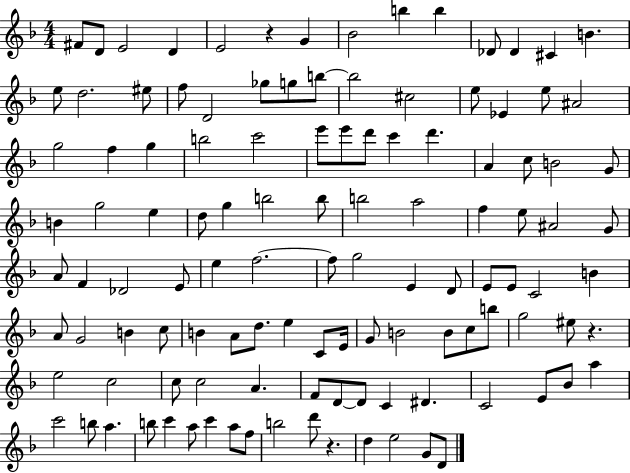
F#4/e D4/e E4/h D4/q E4/h R/q G4/q Bb4/h B5/q B5/q Db4/e Db4/q C#4/q B4/q. E5/e D5/h. E#5/e F5/e D4/h Gb5/e G5/e B5/e B5/h C#5/h E5/e Eb4/q E5/e A#4/h G5/h F5/q G5/q B5/h C6/h E6/e E6/e D6/e C6/q D6/q. A4/q C5/e B4/h G4/e B4/q G5/h E5/q D5/e G5/q B5/h B5/e B5/h A5/h F5/q E5/e A#4/h G4/e A4/e F4/q Db4/h E4/e E5/q F5/h. F5/e G5/h E4/q D4/e E4/e E4/e C4/h B4/q A4/e G4/h B4/q C5/e B4/q A4/e D5/e. E5/q C4/e E4/s G4/e B4/h B4/e C5/e B5/e G5/h E#5/e R/q. E5/h C5/h C5/e C5/h A4/q. F4/e D4/e D4/e C4/q D#4/q. C4/h E4/e Bb4/e A5/q C6/h B5/e A5/q. B5/e C6/q A5/e C6/q A5/e F5/e B5/h D6/e R/q. D5/q E5/h G4/e D4/e